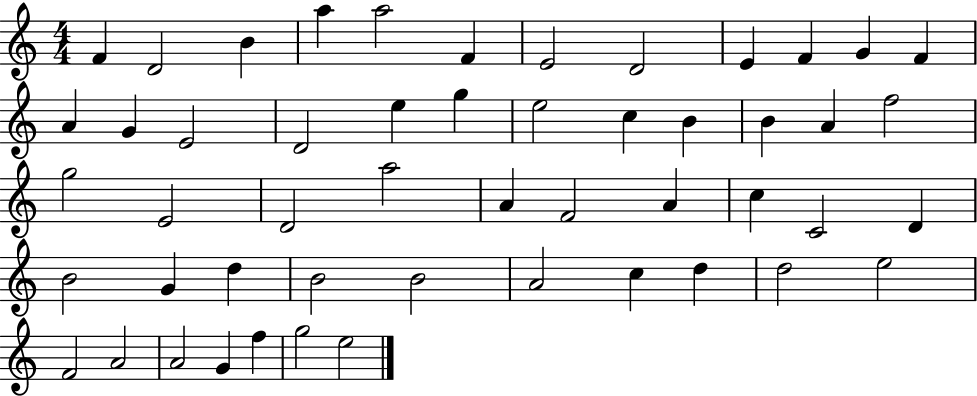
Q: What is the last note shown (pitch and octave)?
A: E5